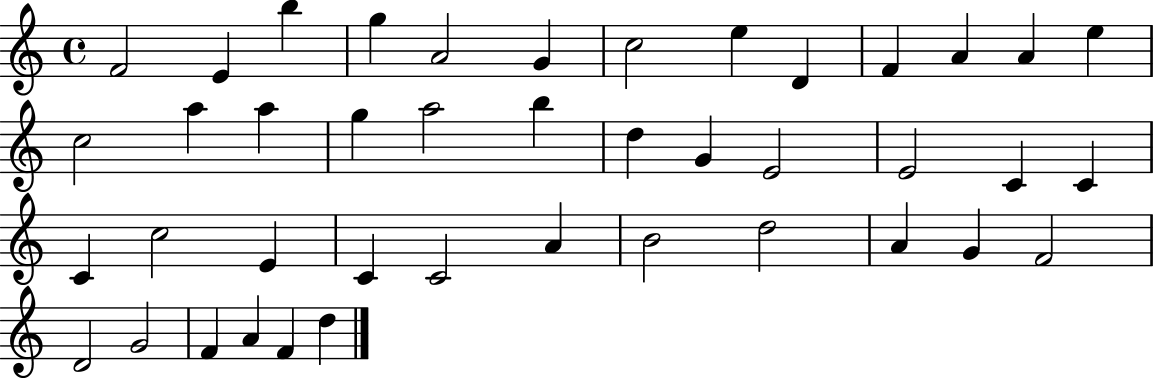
F4/h E4/q B5/q G5/q A4/h G4/q C5/h E5/q D4/q F4/q A4/q A4/q E5/q C5/h A5/q A5/q G5/q A5/h B5/q D5/q G4/q E4/h E4/h C4/q C4/q C4/q C5/h E4/q C4/q C4/h A4/q B4/h D5/h A4/q G4/q F4/h D4/h G4/h F4/q A4/q F4/q D5/q